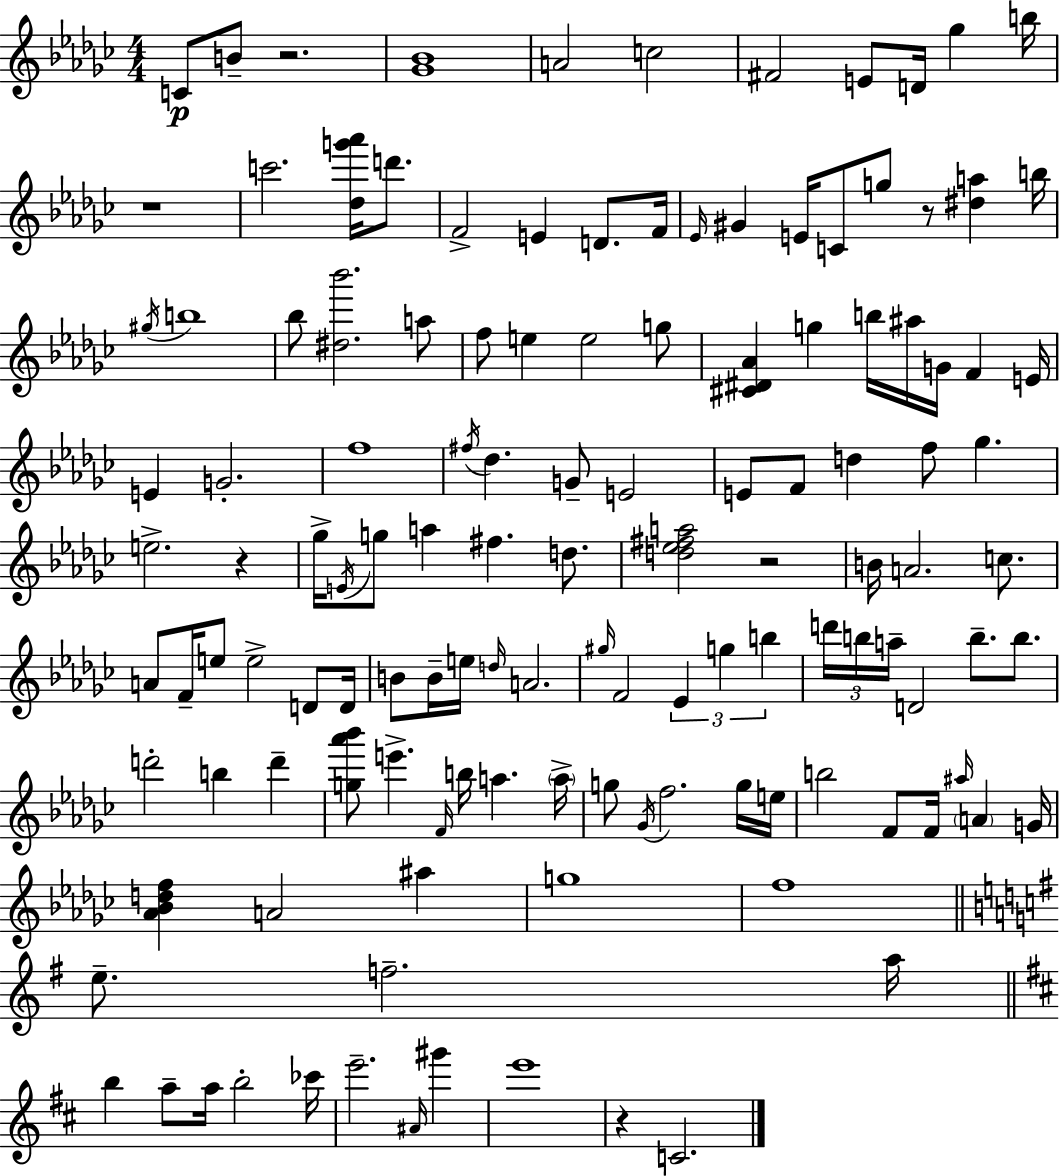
C4/e B4/e R/h. [Gb4,Bb4]/w A4/h C5/h F#4/h E4/e D4/s Gb5/q B5/s R/w C6/h. [Db5,G6,Ab6]/s D6/e. F4/h E4/q D4/e. F4/s {Eb4/s} G#4/q E4/s C4/e G5/e R/e [D#5,A5]/q B5/s {G#5/s} B5/w Bb5/e [D#5,Bb6]/h. A5/e F5/e E5/q E5/h G5/e [C#4,D#4,Ab4]/q G5/q B5/s A#5/s G4/s F4/q E4/s E4/q G4/h. F5/w {F#5/s} Db5/q. G4/e E4/h E4/e F4/e D5/q F5/e Gb5/q. E5/h. R/q Gb5/s {E4/s} G5/e A5/q F#5/q. D5/e. [D5,Eb5,F#5,A5]/h R/h B4/s A4/h. C5/e. A4/e F4/s E5/e E5/h D4/e D4/s B4/e B4/s E5/s {D5/s} A4/h. {G#5/s} F4/h 3(Eb4/q G5/q B5/q) 3(D6/s B5/s A5/s) D4/h B5/e. B5/e. D6/h B5/q D6/q [G5,Ab6,Bb6]/e E6/q. {F4/s} B5/s A5/q. A5/s G5/e {Gb4/s} F5/h. G5/s E5/s B5/h F4/e F4/s {A#5/s} A4/q G4/s [Ab4,Bb4,D5,F5]/q A4/h A#5/q G5/w F5/w E5/e. F5/h. A5/s B5/q A5/e A5/s B5/h Cb6/s E6/h. {A#4/s} G#6/q E6/w R/q C4/h.